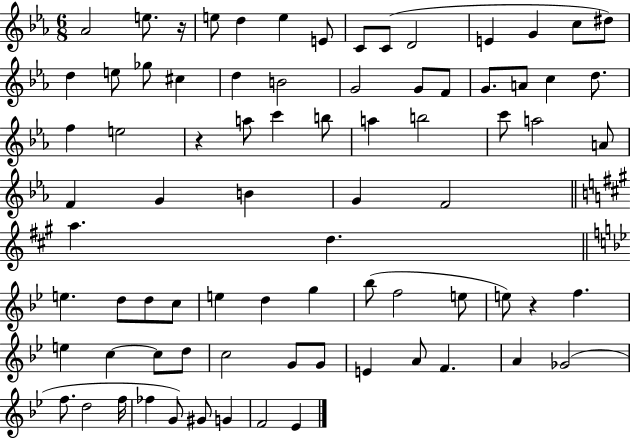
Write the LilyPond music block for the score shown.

{
  \clef treble
  \numericTimeSignature
  \time 6/8
  \key ees \major
  aes'2 e''8. r16 | e''8 d''4 e''4 e'8 | c'8 c'8( d'2 | e'4 g'4 c''8 dis''8) | \break d''4 e''8 ges''8 cis''4 | d''4 b'2 | g'2 g'8 f'8 | g'8. a'8 c''4 d''8. | \break f''4 e''2 | r4 a''8 c'''4 b''8 | a''4 b''2 | c'''8 a''2 a'8 | \break f'4 g'4 b'4 | g'4 f'2 | \bar "||" \break \key a \major a''4. d''4. | \bar "||" \break \key bes \major e''4. d''8 d''8 c''8 | e''4 d''4 g''4 | bes''8( f''2 e''8 | e''8) r4 f''4. | \break e''4 c''4~ c''8 d''8 | c''2 g'8 g'8 | e'4 a'8 f'4. | a'4 ges'2( | \break f''8. d''2 f''16 | fes''4 g'8) gis'8 g'4 | f'2 ees'4 | \bar "|."
}